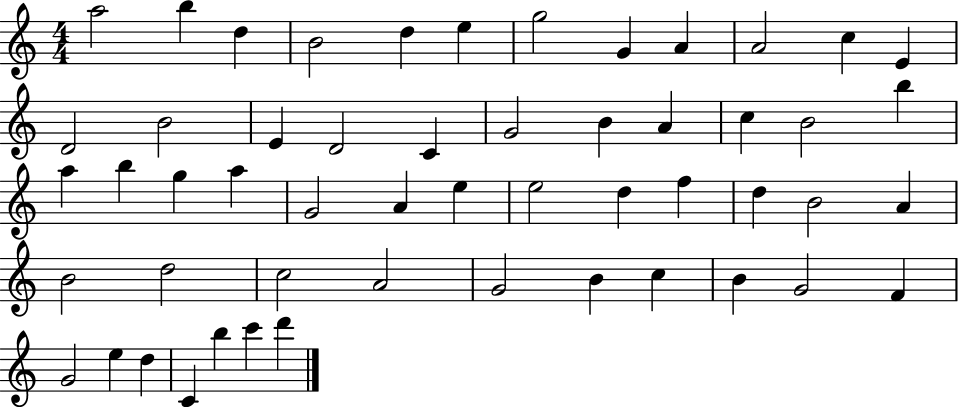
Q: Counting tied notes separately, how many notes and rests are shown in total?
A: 53